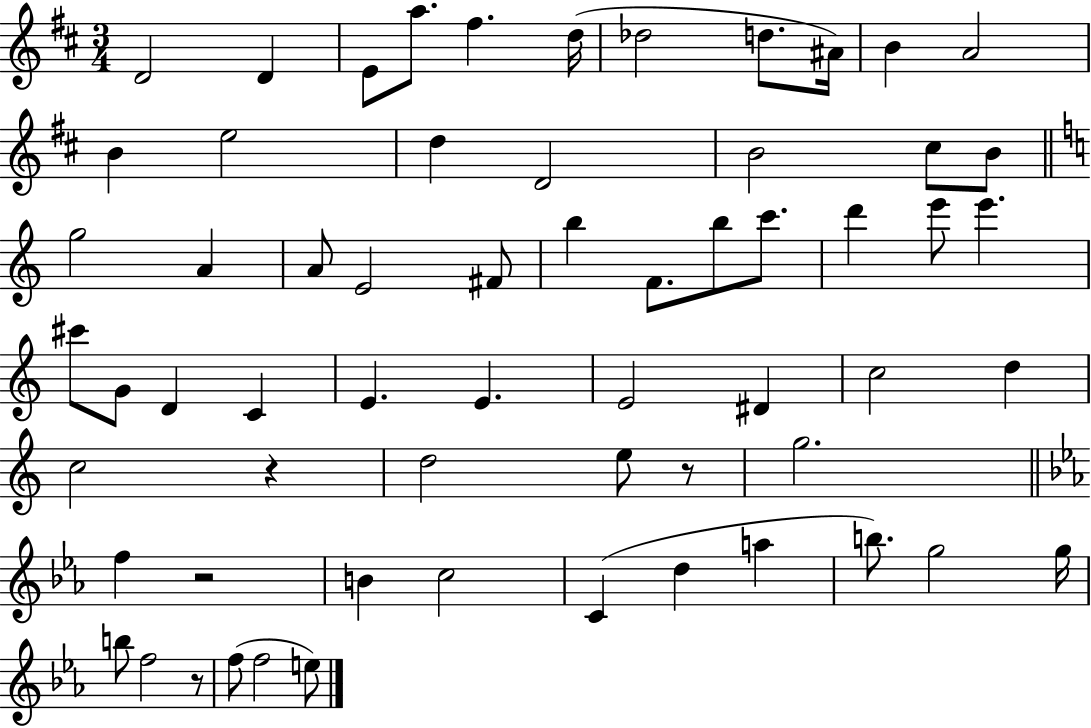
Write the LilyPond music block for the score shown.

{
  \clef treble
  \numericTimeSignature
  \time 3/4
  \key d \major
  d'2 d'4 | e'8 a''8. fis''4. d''16( | des''2 d''8. ais'16) | b'4 a'2 | \break b'4 e''2 | d''4 d'2 | b'2 cis''8 b'8 | \bar "||" \break \key c \major g''2 a'4 | a'8 e'2 fis'8 | b''4 f'8. b''8 c'''8. | d'''4 e'''8 e'''4. | \break cis'''8 g'8 d'4 c'4 | e'4. e'4. | e'2 dis'4 | c''2 d''4 | \break c''2 r4 | d''2 e''8 r8 | g''2. | \bar "||" \break \key c \minor f''4 r2 | b'4 c''2 | c'4( d''4 a''4 | b''8.) g''2 g''16 | \break b''8 f''2 r8 | f''8( f''2 e''8) | \bar "|."
}